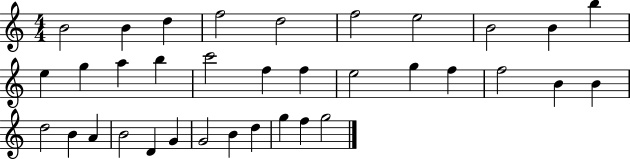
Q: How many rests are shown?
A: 0